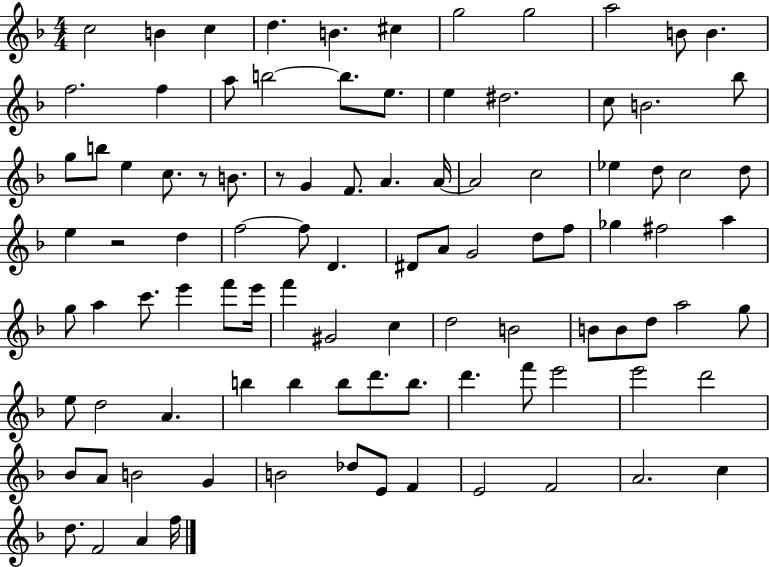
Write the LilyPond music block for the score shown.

{
  \clef treble
  \numericTimeSignature
  \time 4/4
  \key f \major
  c''2 b'4 c''4 | d''4. b'4. cis''4 | g''2 g''2 | a''2 b'8 b'4. | \break f''2. f''4 | a''8 b''2~ b''8. e''8. | e''4 dis''2. | c''8 b'2. bes''8 | \break g''8 b''8 e''4 c''8. r8 b'8. | r8 g'4 f'8. a'4. a'16~ | a'2 c''2 | ees''4 d''8 c''2 d''8 | \break e''4 r2 d''4 | f''2~ f''8 d'4. | dis'8 a'8 g'2 d''8 f''8 | ges''4 fis''2 a''4 | \break g''8 a''4 c'''8. e'''4 f'''8 e'''16 | f'''4 gis'2 c''4 | d''2 b'2 | b'8 b'8 d''8 a''2 g''8 | \break e''8 d''2 a'4. | b''4 b''4 b''8 d'''8. b''8. | d'''4. f'''8 e'''2 | e'''2 d'''2 | \break bes'8 a'8 b'2 g'4 | b'2 des''8 e'8 f'4 | e'2 f'2 | a'2. c''4 | \break d''8. f'2 a'4 f''16 | \bar "|."
}